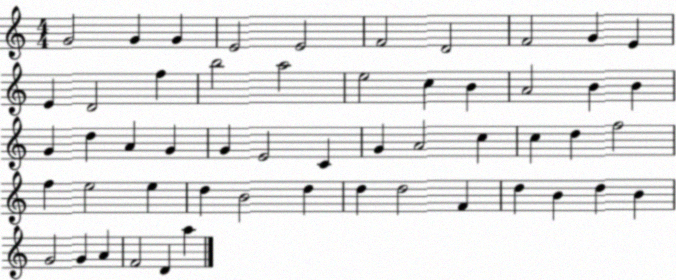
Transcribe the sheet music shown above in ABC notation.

X:1
T:
M:4/4
L:1/8
K:C
G4 G2 G2 | E4 E4 | F4 D4 | F4 G2 E2 |
E2 D4 f2 | b4 a4 | e4 c2 B2 | A4 B2 B2 |
G2 d2 A2 G2 | G2 E4 C2 | G2 A4 c2 | c2 d2 f4 |
f2 e4 e2 | d2 B4 d2 | d2 d4 F2 | d2 B2 d2 B2 |
G4 G2 A2 | F4 D2 a2 |]